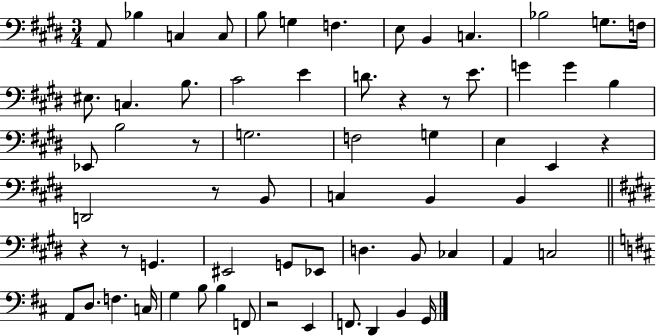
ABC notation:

X:1
T:
M:3/4
L:1/8
K:E clef=bass
A,, _B,2 =C,2 =C, | B, =G,2 =F,3 | E, B,,2 =C,3 | _B,4 =G,3/2 =F,/2 |
^E,3/2 =C,3 B,3/2 | C4 E2 | =D3/2 z2 z E3/2 | =G2 =G2 B,2 |
_E,, B,4 z | =G,6 | =F,4 =G,2 | E,2 E,,2 z2 |
=D,,4 z B,, | =C,2 B,,2 B,,2 ||
K:E clef=bass
z2 z =G,,3 | ^E,,4 =G,, _E,, | =D,3 B,, _C,2 | A,,2 =C,4 ||
K:Bm clef=bass
A,, D,3/2 =F,3 =C,/2 | G,2 B, B,2 =F,, | z4 E,,2 | =F,,3/2 D,,2 B,,2 G,,/2 |]